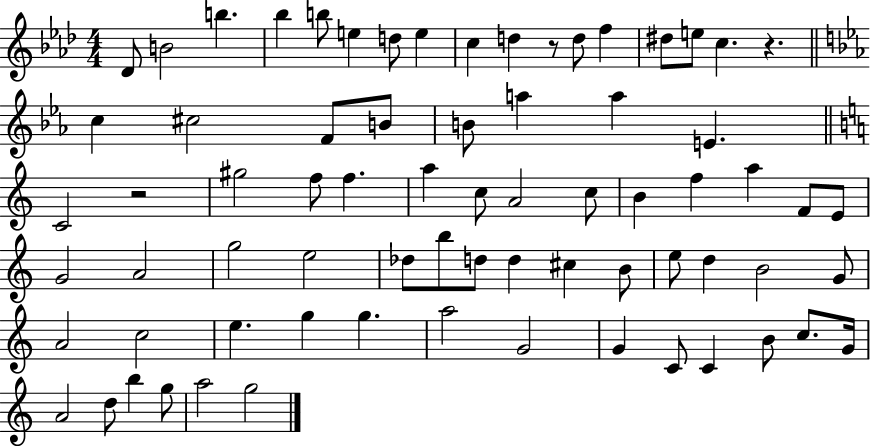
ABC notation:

X:1
T:
M:4/4
L:1/8
K:Ab
D =B4 =b3 | b2 =b =e2 =d =e2 | c2 =d2 z =d f2 | ^d =e c3 z3 ||
K:Eb
c2 ^c4 F =B | =B =a2 =a2 =E3 ||
K:C
C4 z4 | ^g4 f f3 | a2 c A4 c | B2 f2 a2 F E |
G4 A4 | g4 e4 | _d b =d =d2 ^c2 B | e d2 B4 G |
A4 c4 | e3 g2 g3 | a4 G4 | G2 C C2 B c3/2 G/2 |
A4 d b2 g | a4 g4 |]